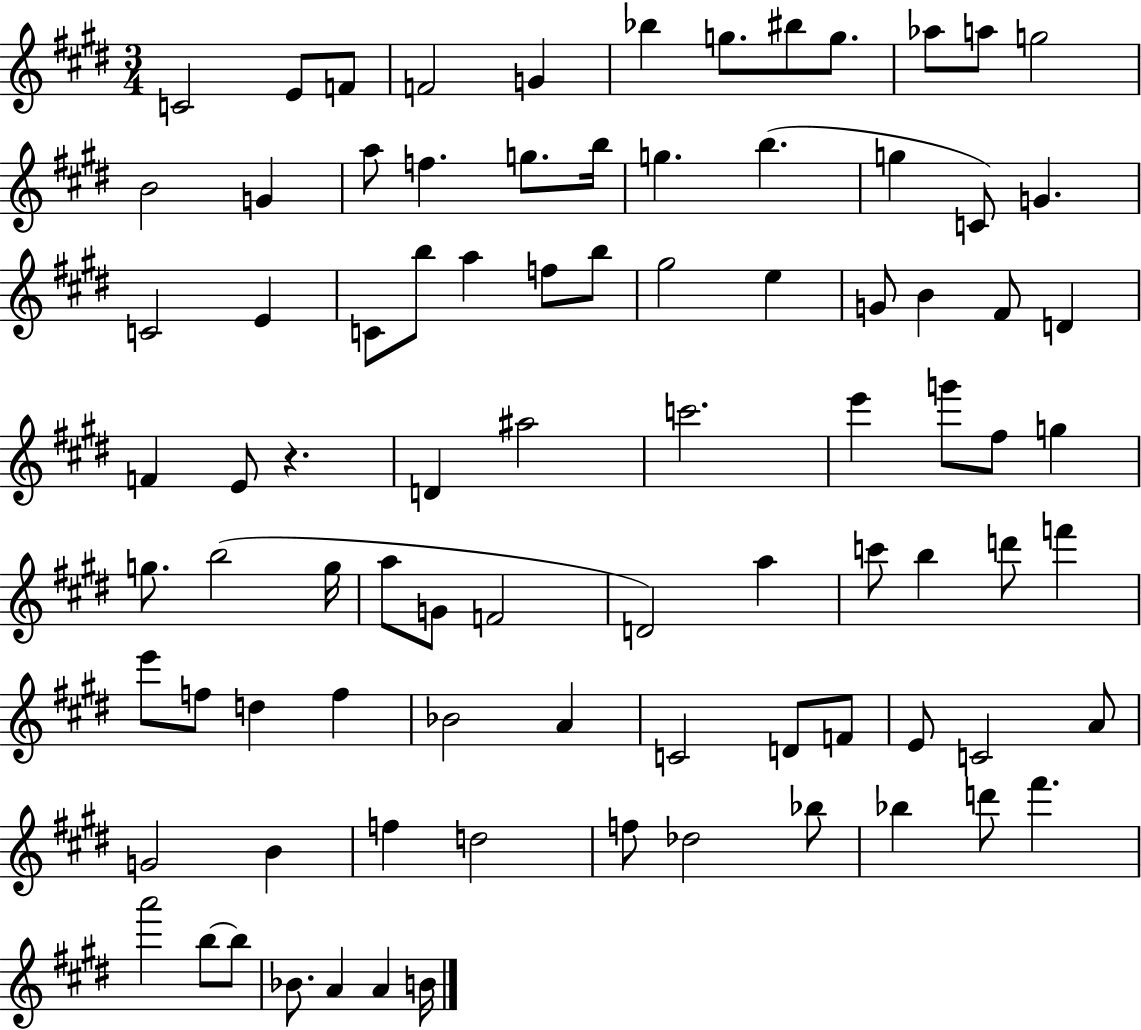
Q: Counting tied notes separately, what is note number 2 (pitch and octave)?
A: E4